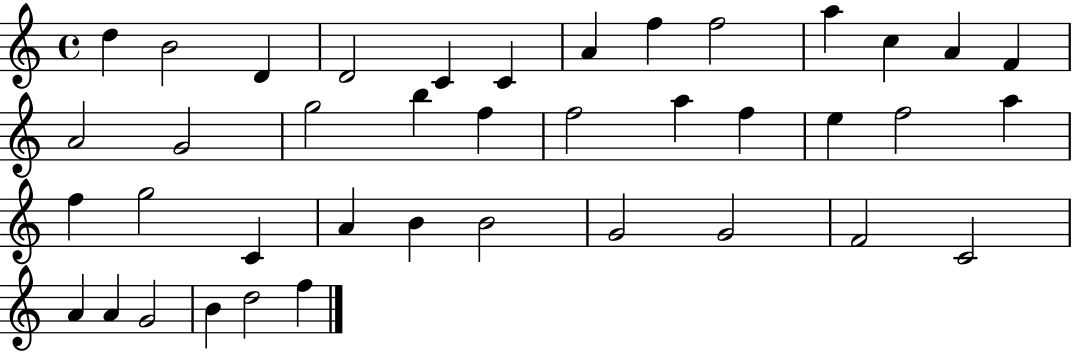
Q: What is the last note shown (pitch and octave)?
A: F5